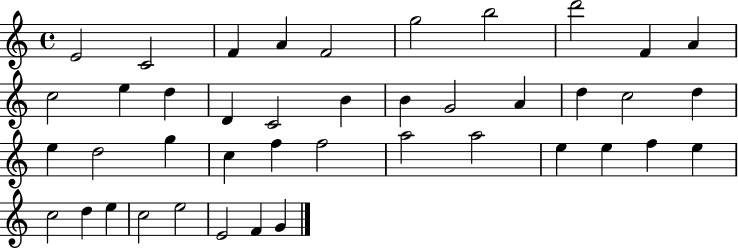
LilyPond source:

{
  \clef treble
  \time 4/4
  \defaultTimeSignature
  \key c \major
  e'2 c'2 | f'4 a'4 f'2 | g''2 b''2 | d'''2 f'4 a'4 | \break c''2 e''4 d''4 | d'4 c'2 b'4 | b'4 g'2 a'4 | d''4 c''2 d''4 | \break e''4 d''2 g''4 | c''4 f''4 f''2 | a''2 a''2 | e''4 e''4 f''4 e''4 | \break c''2 d''4 e''4 | c''2 e''2 | e'2 f'4 g'4 | \bar "|."
}